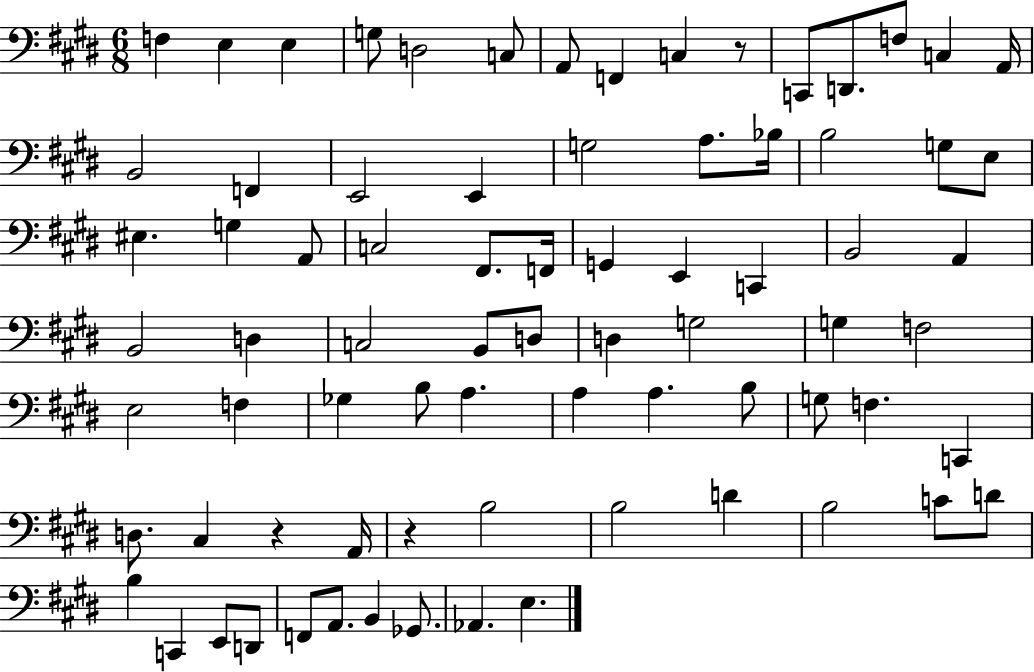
{
  \clef bass
  \numericTimeSignature
  \time 6/8
  \key e \major
  f4 e4 e4 | g8 d2 c8 | a,8 f,4 c4 r8 | c,8 d,8. f8 c4 a,16 | \break b,2 f,4 | e,2 e,4 | g2 a8. bes16 | b2 g8 e8 | \break eis4. g4 a,8 | c2 fis,8. f,16 | g,4 e,4 c,4 | b,2 a,4 | \break b,2 d4 | c2 b,8 d8 | d4 g2 | g4 f2 | \break e2 f4 | ges4 b8 a4. | a4 a4. b8 | g8 f4. c,4 | \break d8. cis4 r4 a,16 | r4 b2 | b2 d'4 | b2 c'8 d'8 | \break b4 c,4 e,8 d,8 | f,8 a,8. b,4 ges,8. | aes,4. e4. | \bar "|."
}